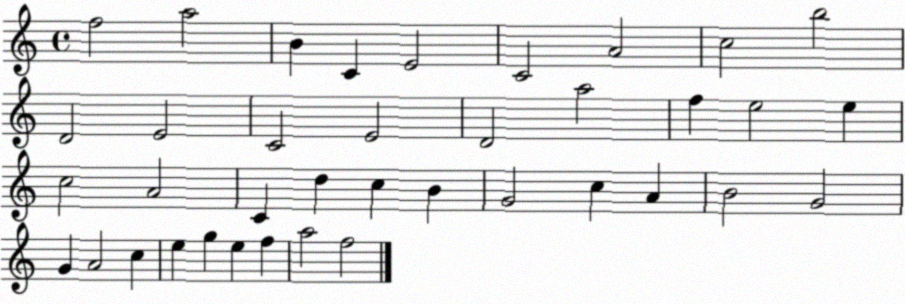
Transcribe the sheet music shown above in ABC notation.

X:1
T:
M:C
L:1/8
K:C
f4 a4 | B2 C2 E4 | C4 A4 | c4 b4 |
D4 E4 | C4 E4 | D4 a4 | f2 e4 e2 |
c4 A4 | C2 d2 c2 B2 | G4 c2 A2 | B4 G4 |
G2 A4 c2 | e2 g2 e2 f2 | a4 f4 |]